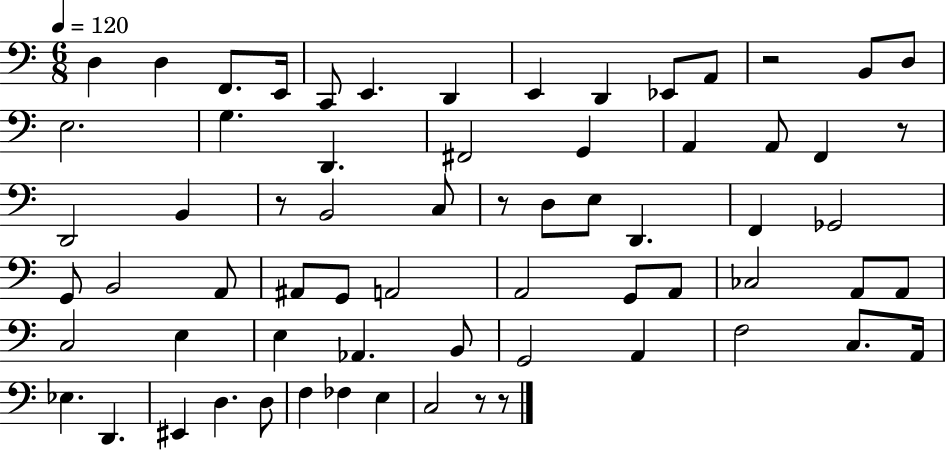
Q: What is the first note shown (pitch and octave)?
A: D3